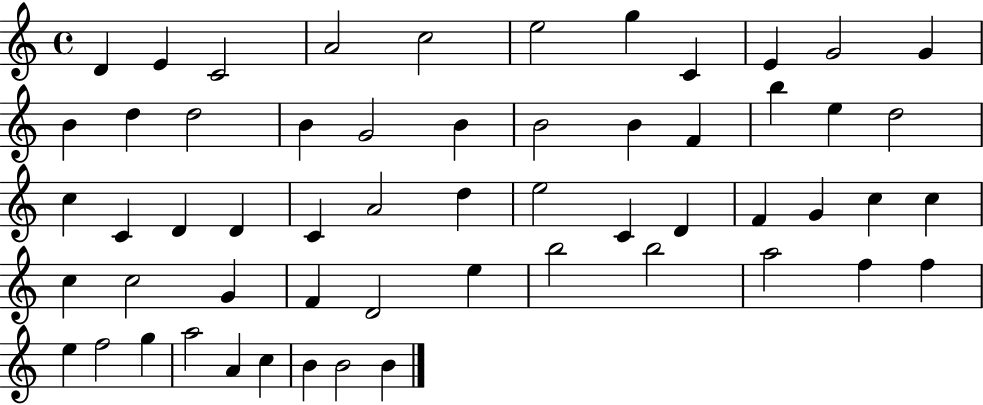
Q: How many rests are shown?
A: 0